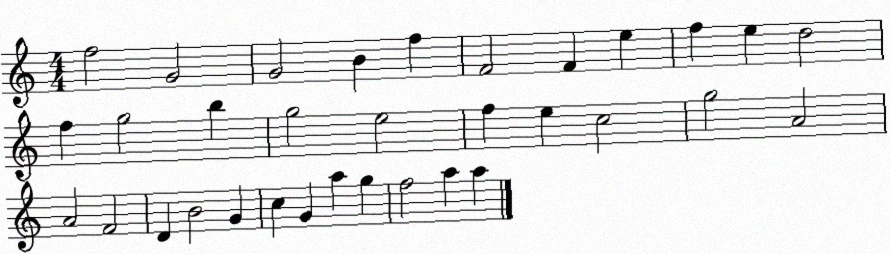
X:1
T:
M:4/4
L:1/8
K:C
f4 G4 | G4 B2 f2 | F4 F2 e2 | f2 e2 d4 |
f2 g4 b2 | g4 e4 | f2 e2 c4 | g4 A4 |
A4 F4 | D2 B4 G2 | c2 G2 a2 g2 | f4 a2 a2 |]